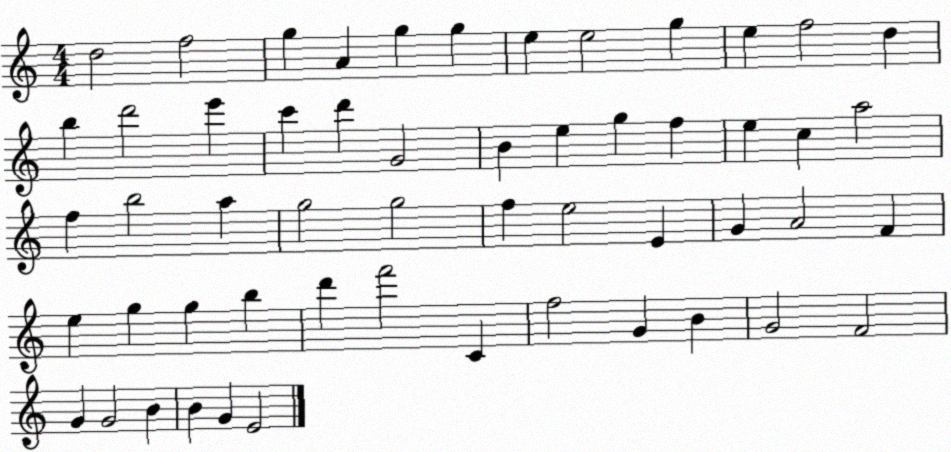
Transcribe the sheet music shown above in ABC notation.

X:1
T:
M:4/4
L:1/8
K:C
d4 f4 | g2 A2 g2 g2 | e2 e4 g2 | e2 f4 d2 |
b2 d'4 e'2 | c'2 d'2 G4 | B2 e2 g2 f2 | e2 c2 a4 |
f2 b4 a2 | g4 g4 | f2 e4 E2 | G2 A4 F2 |
e2 g2 g2 b2 | d'2 f'4 C2 | f4 G2 B2 | G4 F4 |
G2 G4 B2 | B2 G2 E4 |]